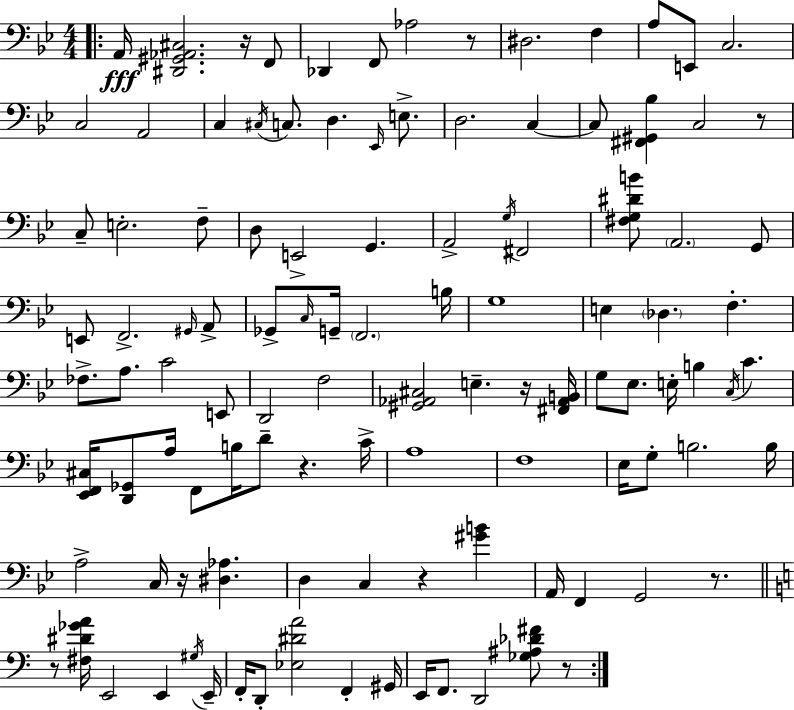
X:1
T:
M:4/4
L:1/8
K:Gm clef=bass
|: !fff!A,,/2 [^D,,^G,,_A,,^C,]6 z/2 F,, | _D,,2 F,, _A,4 z | ^D,6 F,2 | A, =E,, C,6 |
C,4 A,,4 | C,2 {/^C,/2} =C,3/2 D,3 {E,,/2} !accent!=E,3/2 | D,6 C,2- | C, [^F,,^G,,B,]2 C,4 z |
!tenuto!C, .=E,6 !tenuto!F, | D, !accent!=E,,4 G,,3 | !accent!A,,4 {/G,/2} ^F,,4 | [^F,G,^D=B] A,,6 G,, |
=E,, !accent!F,,6 {^G,,/2} !accent!A,, | !accent!_G,, {C,/2} !tenuto!=G,,/2 F,,6 =B,/2 | G,8 | =E,2 _D,3 .F,3 |
!accent!_F,3/2 A,3/2 C4 =E,, | D,,4 F,4 | [^G,,_A,,^C,]4 !tenuto!=E,3 z/2 [^F,,_A,,=B,,]/2 | G, E,3/2 .=E,/2 =B,2 {/C,/2} C3 |
[E,,F,,^C,]/2 [D,,_G,,] A,/2 F,, =B,/2 !tenuto!D z3 !accent!=C/2 | A,8 | F,8 | E,/2 .G, =B,6 =B,/2 |
!accent!A,4 C,/2 z/2 [^D,_A,]3 | D,2 C,2 z2 [^G=B]2 | A,,/2 F,,2 G,,4 z3/2 ||
K:C clef=bass
z [^F,^D_GA]/2 E,,4 E,,2 {/^G,/2} !tenuto!E,,/2 | .F,,/2 .D,, [_E,^DA]4 .F,,2 ^G,,/2 | E,,/2 F,,3/2 D,,4 [_G,^A,_D^F] z :|